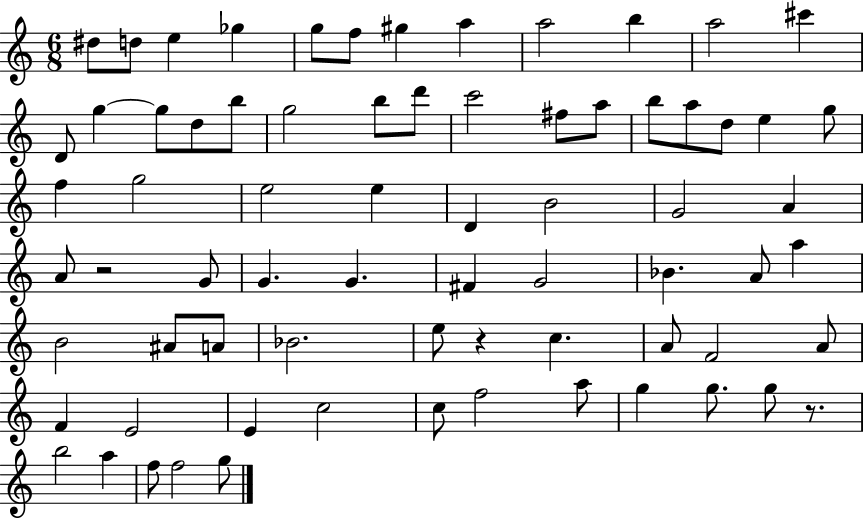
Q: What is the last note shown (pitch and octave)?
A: G5